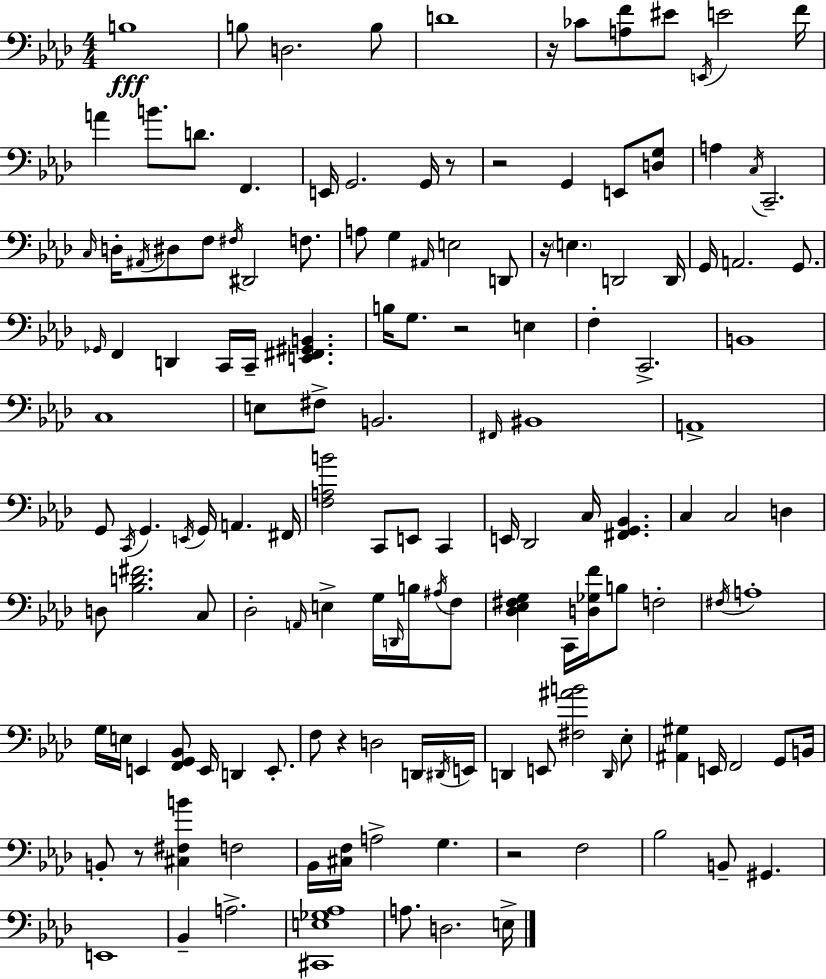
X:1
T:
M:4/4
L:1/8
K:Fm clef=bass
!fff!=B,8 | =B, =D,6 =B, | =D8 | z/2 _C [=A,F] ^E {/=E,,/2} =E4 F/2 |
=A2 =B3/2 =D3/2 F,,3 | =E,,/2 G,,6 G,,/2 z | z4 G,,2 =E,, [=D,G,] | =A,2 {/C,/2} !tenuto!C,,6 |
{C,/2} .=D,/2 {/^A,,/2} ^D, F, {/^F,/2} ^D,,4 =F,3/2 | =A, G,2 {^A,,/2} =E,4 =D,, | z/2 =E,3 =D,,4 =D,,/2 | G,,/2 =A,,6 G,,3/2 |
{_G,,/2} F,,2 =D,,2 C,,/2 !tenuto!C,,/2 [=E,,^F,,^G,,=B,,]3 | =B,/2 G,3/2 z4 =E,2 | .F,2 !accent!C,,6 | =B,,8 |
C,8 | =E, !accent!^F, =B,,6 | {^F,,/2} ^B,,8 | !accent!=A,,8 |
G,, {/C,,/2} G,,3 {/=E,,/2} G,,/2 =A,,3 ^F,,/2 | [F,=A,=B]4 C,, =E,, C,,2 | =E,,/2 D,,4 C,/2 [^F,,G,,B,,]3 | C,2 C,4 =D,2 |
=D, [B,=D^F]6 C, | .D,4 {=A,,/2} !accent!=E,2 G,/2 {=D,,/2} =B,/2 {/^A,/2} F, | [D,E,^F,G,]2 C,,/2 [=D,_G,=F]/2 =B, .=F,4 | {/^F,/2} .=A,8 |
G,/2 =E,/2 =E,,2 [F,,G,,B,,] =E,,/2 =D,,2 .=E,,3/2 | F, z2 =D,4 =D,,/2 {/^D,,/2} =E,,/2 | =D,,2 =E,, [^F,^A=B]4 {=D,,/2} ._E, | [^A,,^G,]2 =E,,/2 F,,4 =G,, =B,,/2 |
.=B,, z [^C,^F,=B]2 =F,4 | B,,/2 [^C,F,]/2 !accent!=A,4 G,3 | z4 F,4 | B,4 !tenuto!=B,, ^G,,3 |
=E,,8 | !tenuto!B,,2 !accent!=A,6 | [^C,,=E,_G,A,]8 | =A,3/2 =D,6 !accent!=E,/2 |]